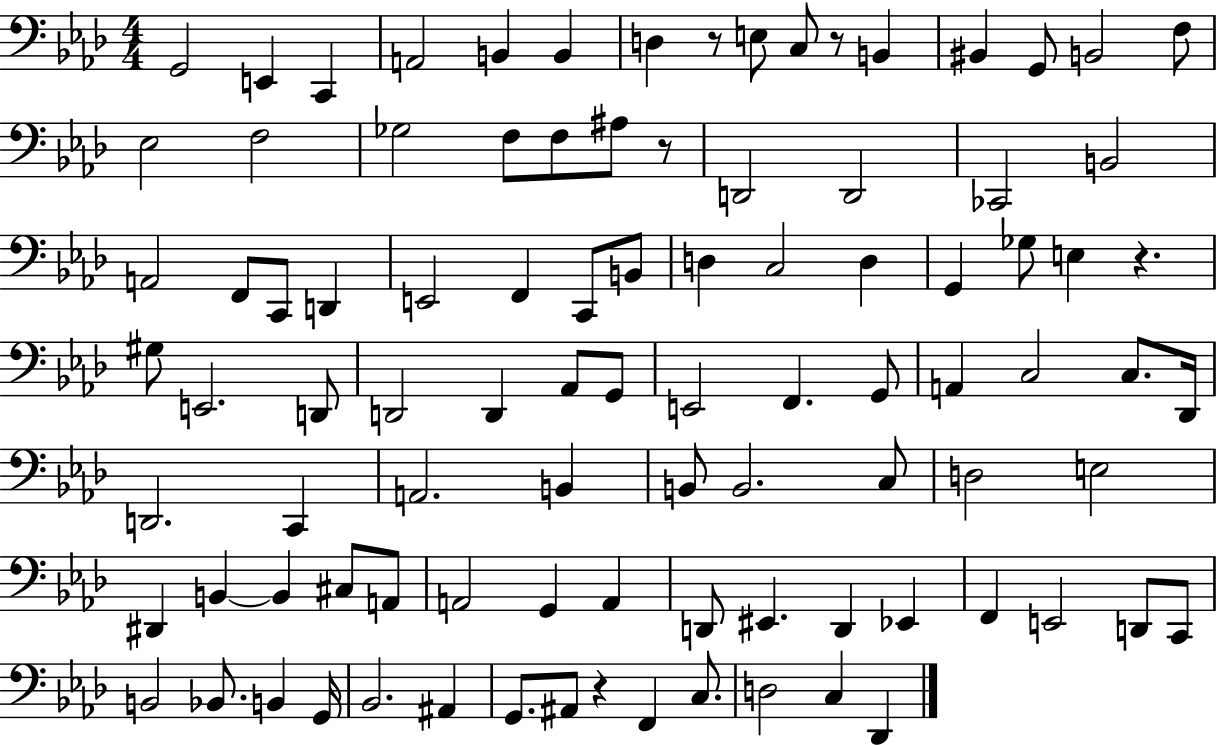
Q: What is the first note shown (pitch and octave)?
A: G2